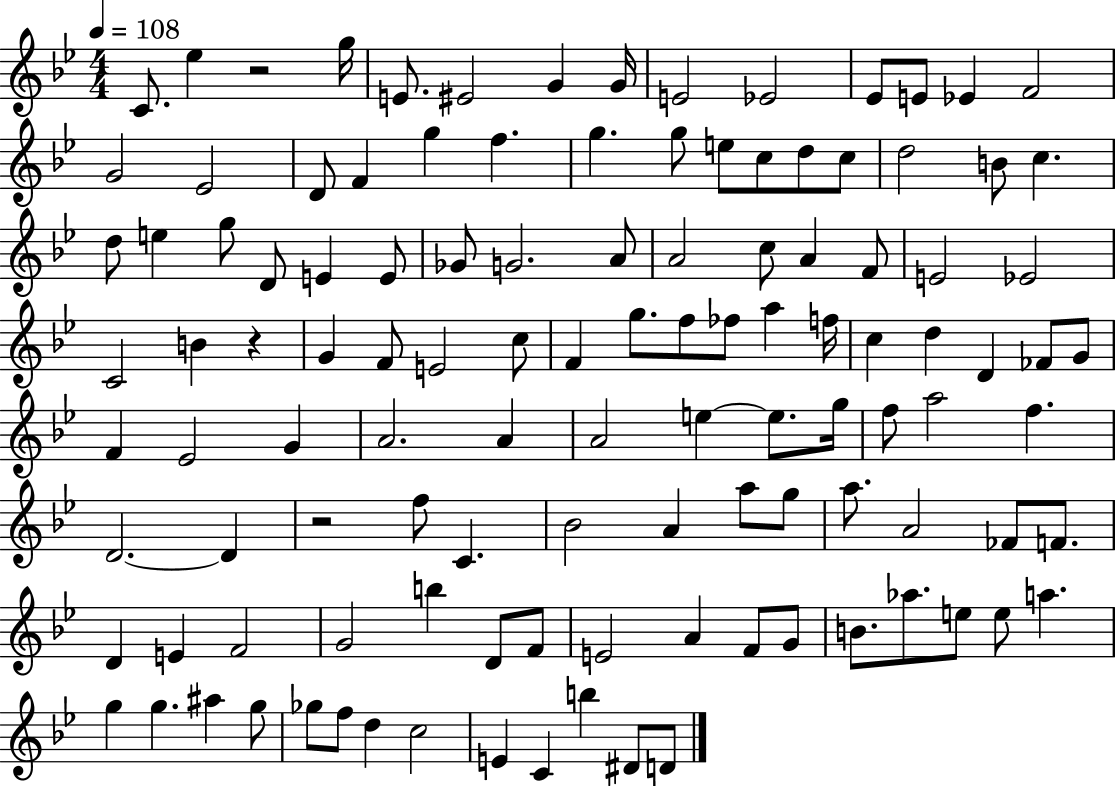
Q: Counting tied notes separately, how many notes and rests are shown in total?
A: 116